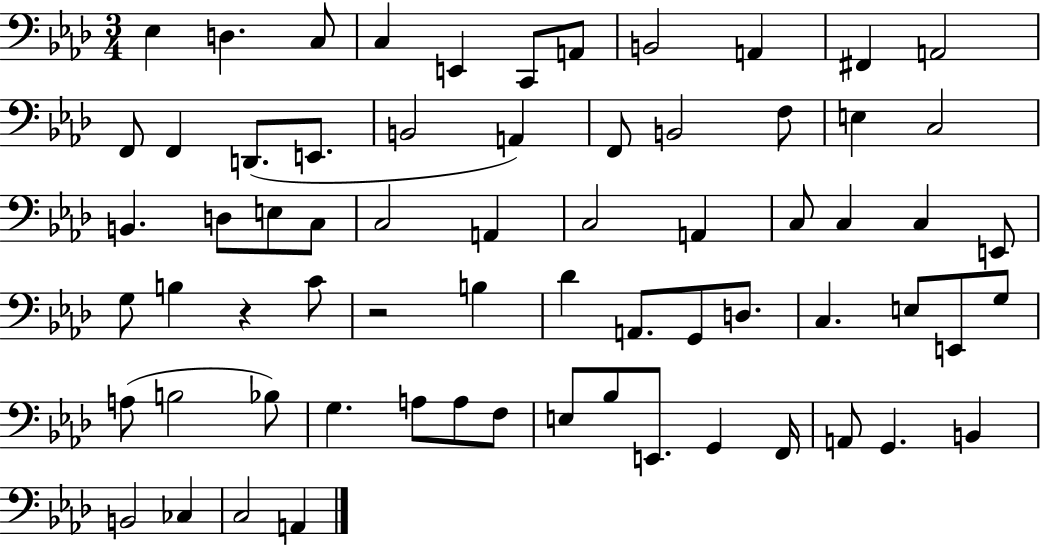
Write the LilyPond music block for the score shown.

{
  \clef bass
  \numericTimeSignature
  \time 3/4
  \key aes \major
  ees4 d4. c8 | c4 e,4 c,8 a,8 | b,2 a,4 | fis,4 a,2 | \break f,8 f,4 d,8.( e,8. | b,2 a,4) | f,8 b,2 f8 | e4 c2 | \break b,4. d8 e8 c8 | c2 a,4 | c2 a,4 | c8 c4 c4 e,8 | \break g8 b4 r4 c'8 | r2 b4 | des'4 a,8. g,8 d8. | c4. e8 e,8 g8 | \break a8( b2 bes8) | g4. a8 a8 f8 | e8 bes8 e,8. g,4 f,16 | a,8 g,4. b,4 | \break b,2 ces4 | c2 a,4 | \bar "|."
}